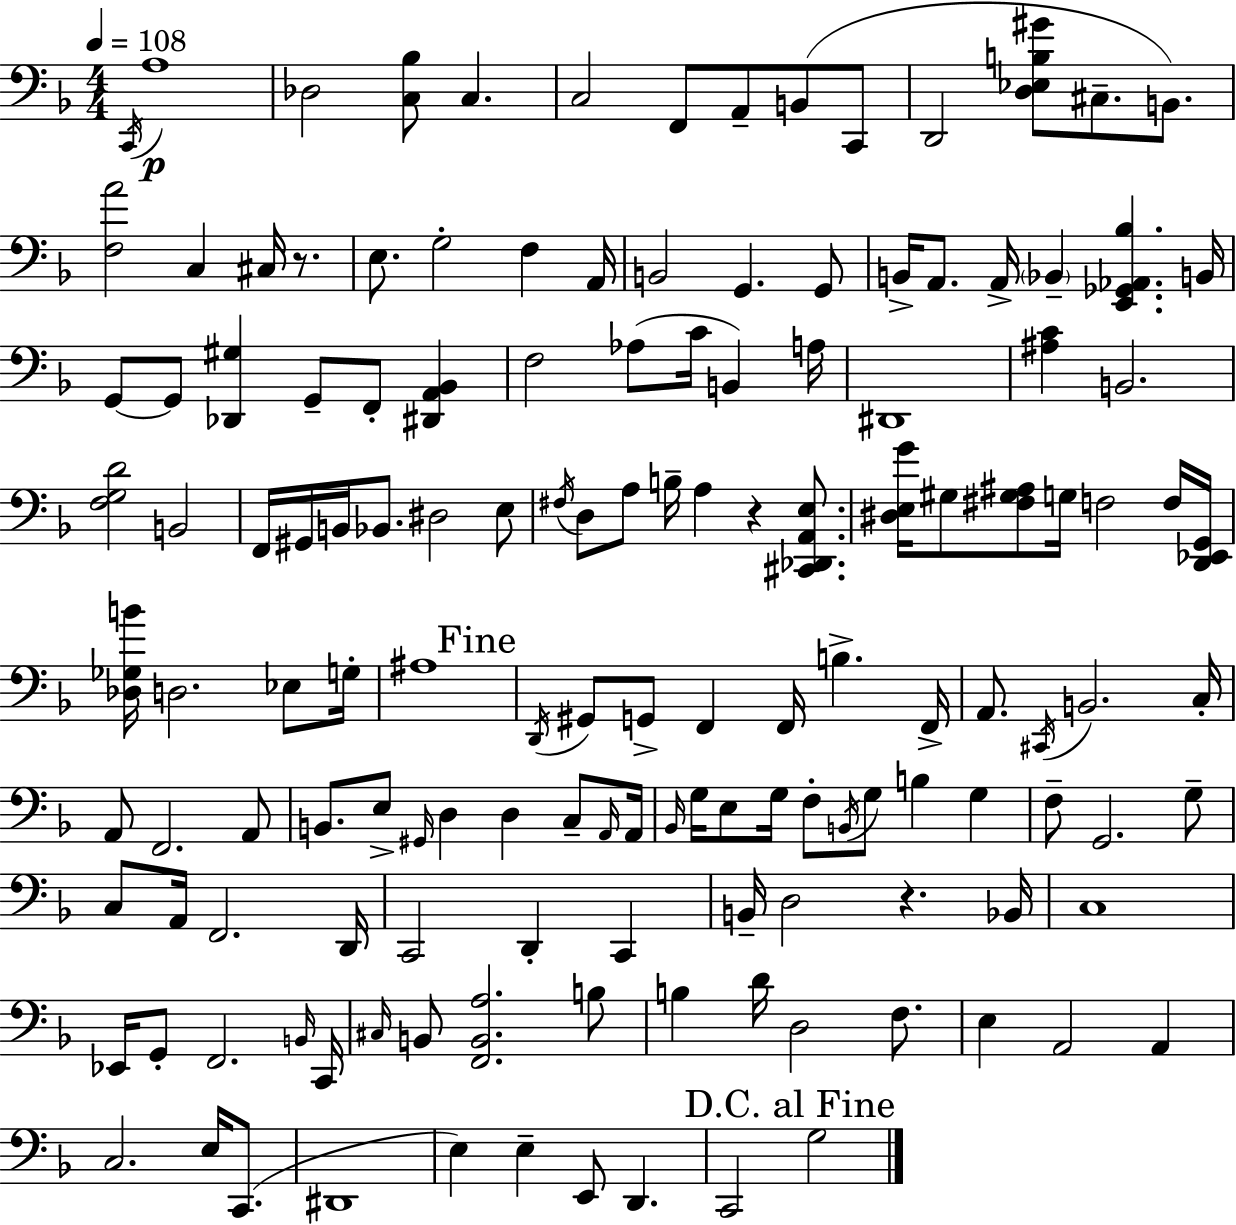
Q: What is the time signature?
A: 4/4